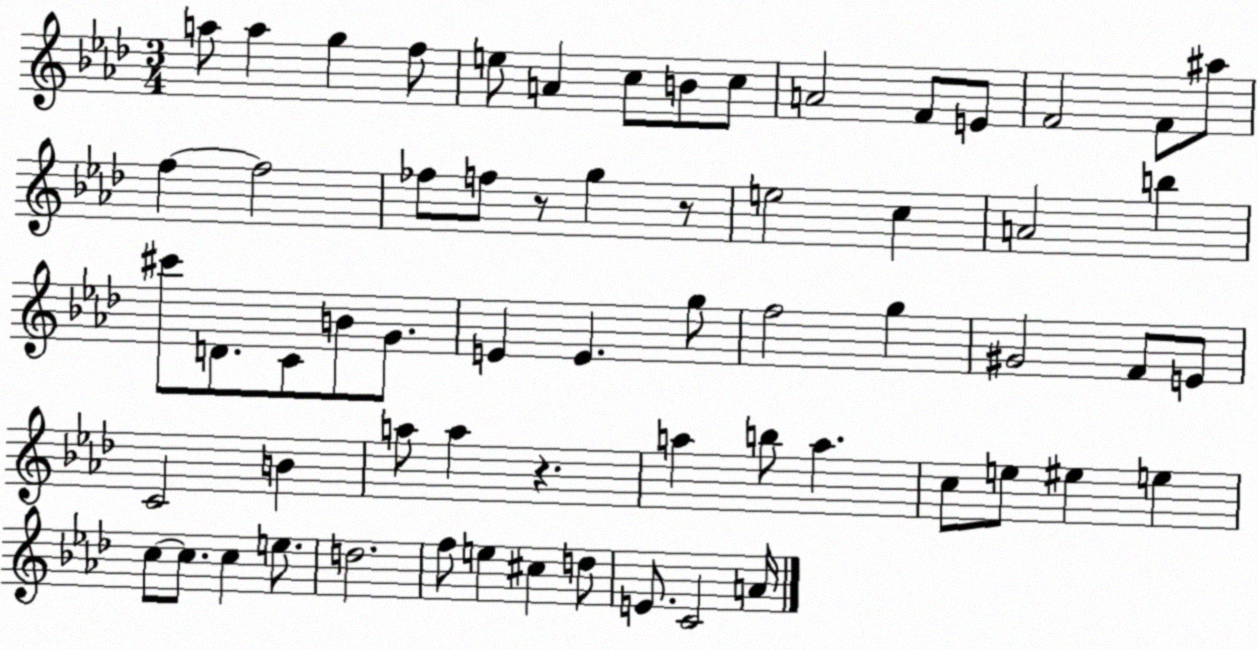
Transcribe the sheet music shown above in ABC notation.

X:1
T:
M:3/4
L:1/8
K:Ab
=a =a2 g2 f | =e =A2 c =B c | =A4 F =E | F4 F ^a |
f2- f4 | _f =f z g2 z | =e4 c2 | =A4 =b2 |
^c' =D3/2 =C =B G3/2 | =E2 =E3 g | f4 g2 | ^G4 F =E |
C4 =B2 | =a =a2 z3 | =a2 =b =a3 | c =e ^e2 =e2 |
c- c3/2 c2 =e3/2 | =d6 | f =e2 ^c2 =d | =E3/2 C4 =A/2 |]